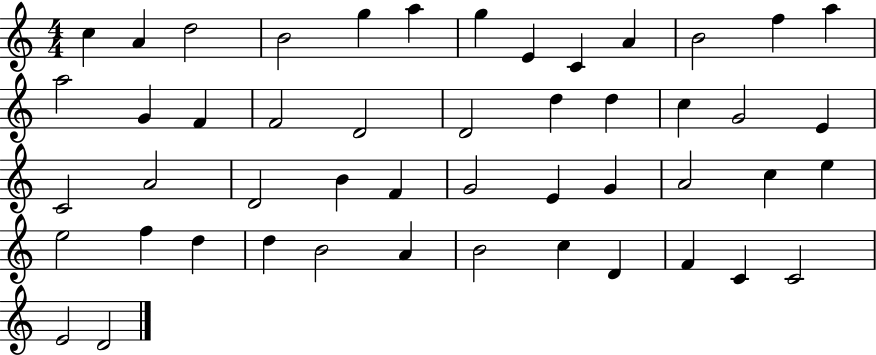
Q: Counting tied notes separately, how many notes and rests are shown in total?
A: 49